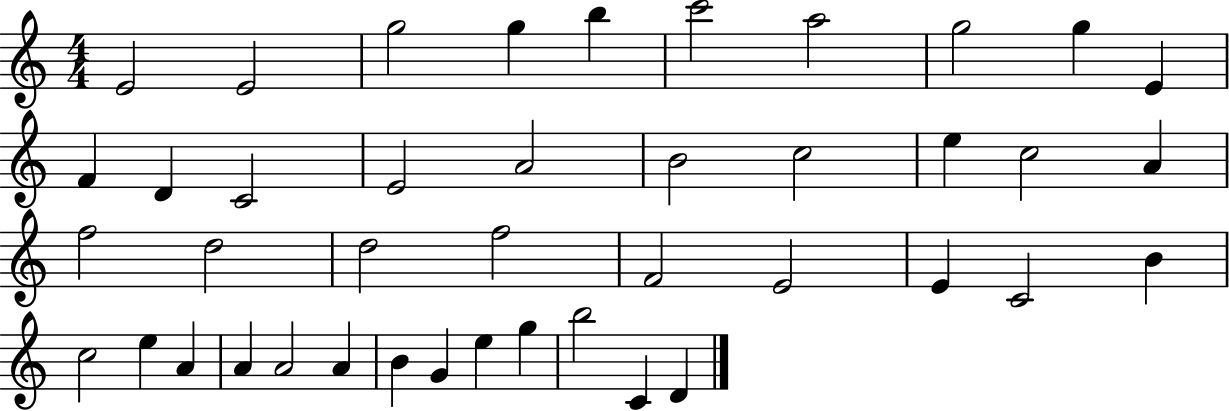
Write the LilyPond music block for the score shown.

{
  \clef treble
  \numericTimeSignature
  \time 4/4
  \key c \major
  e'2 e'2 | g''2 g''4 b''4 | c'''2 a''2 | g''2 g''4 e'4 | \break f'4 d'4 c'2 | e'2 a'2 | b'2 c''2 | e''4 c''2 a'4 | \break f''2 d''2 | d''2 f''2 | f'2 e'2 | e'4 c'2 b'4 | \break c''2 e''4 a'4 | a'4 a'2 a'4 | b'4 g'4 e''4 g''4 | b''2 c'4 d'4 | \break \bar "|."
}